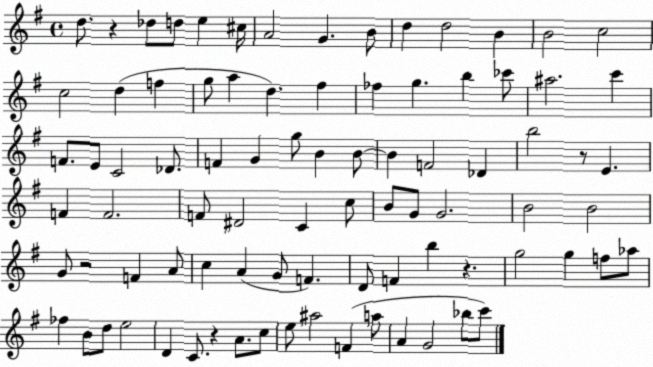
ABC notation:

X:1
T:
M:C
L:1/8
K:G
d3/2 z2 _d =d e2 ^c/2 | A4 G3 B | d2 d4 B2 | B4 c4 |
c4 (d2 =f2 | g a2 d3) f2 | _f2 g3 b2 _c' | ^a6 c'2 |
=F3/2 E C4 _D3/2 | =F2 G2 g B2 B- | B2 =F4 _D2 | b4 z E3 |
=F2 =F6 | =F ^D4 C2 c | B G G6 | B4 B4 |
G z4 =F2 A | c2 (A2 G =F3) | D =F2 b2 z3 | g4 g2 =f _a |
_f2 B d e4 | D2 C3/2 z2 A3/2 c | e ^a4 (=F2 =a | A2 G4 _b c') |]